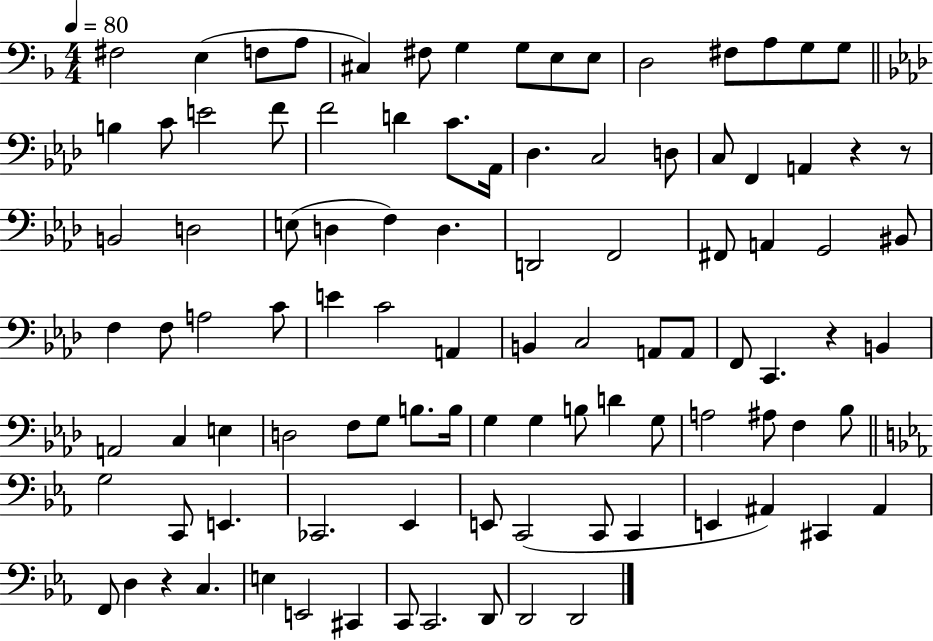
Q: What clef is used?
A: bass